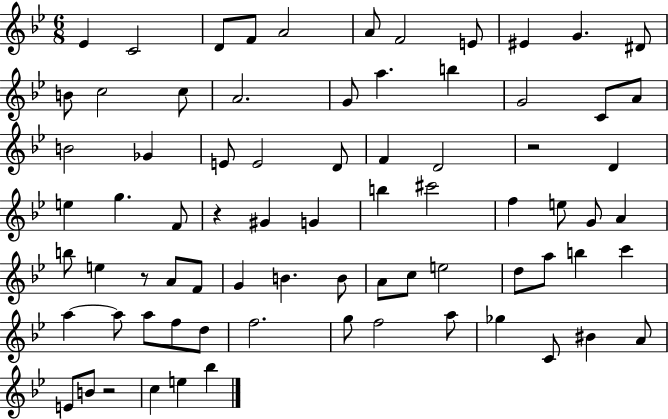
Eb4/q C4/h D4/e F4/e A4/h A4/e F4/h E4/e E#4/q G4/q. D#4/e B4/e C5/h C5/e A4/h. G4/e A5/q. B5/q G4/h C4/e A4/e B4/h Gb4/q E4/e E4/h D4/e F4/q D4/h R/h D4/q E5/q G5/q. F4/e R/q G#4/q G4/q B5/q C#6/h F5/q E5/e G4/e A4/q B5/e E5/q R/e A4/e F4/e G4/q B4/q. B4/e A4/e C5/e E5/h D5/e A5/e B5/q C6/q A5/q A5/e A5/e F5/e D5/e F5/h. G5/e F5/h A5/e Gb5/q C4/e B#4/q A4/e E4/e B4/e R/h C5/q E5/q Bb5/q